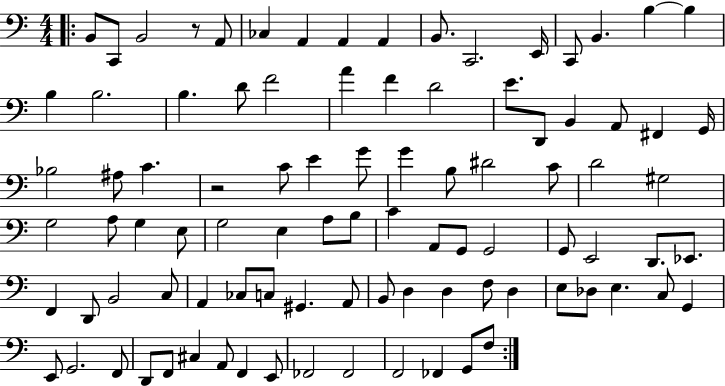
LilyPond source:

{
  \clef bass
  \numericTimeSignature
  \time 4/4
  \key c \major
  \repeat volta 2 { \bar ".|:" b,8 c,8 b,2 r8 a,8 | ces4 a,4 a,4 a,4 | b,8. c,2. e,16 | c,8 b,4. b4~ b4 | \break b4 b2. | b4. d'8 f'2 | a'4 f'4 d'2 | e'8. d,8 b,4 a,8 fis,4 g,16 | \break bes2 ais8 c'4. | r2 c'8 e'4 g'8 | g'4 b8 dis'2 c'8 | d'2 gis2 | \break g2 a8 g4 e8 | g2 e4 a8 b8 | c'4 a,8 g,8 g,2 | g,8 e,2 d,8. ees,8. | \break f,4 d,8 b,2 c8 | a,4 ces8 c8 gis,4. a,8 | b,8 d4 d4 f8 d4 | e8 des8 e4. c8 g,4 | \break e,8 g,2. f,8 | d,8 f,8 cis4 a,8 f,4 e,8 | fes,2 fes,2 | f,2 fes,4 g,8 f8 | \break }
}